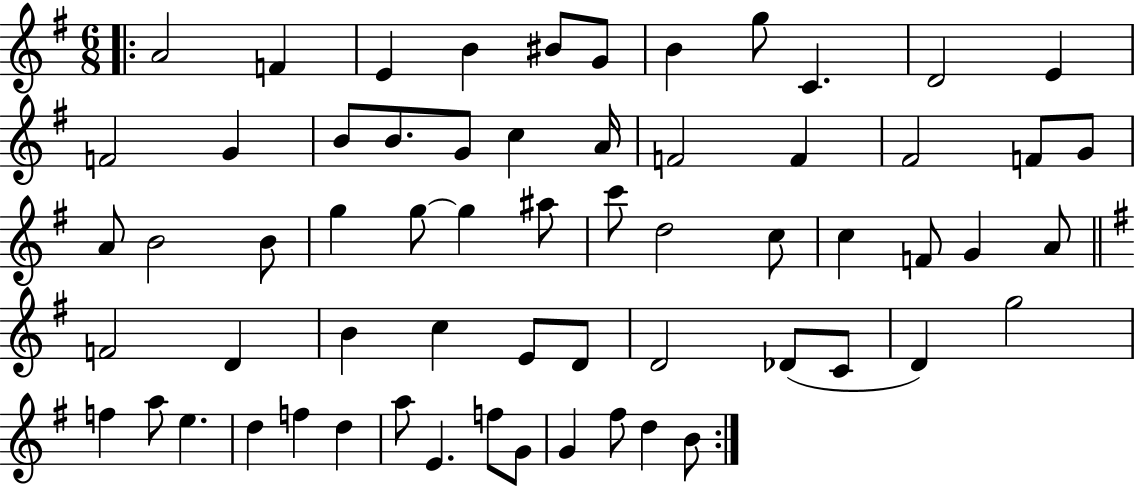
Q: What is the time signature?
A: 6/8